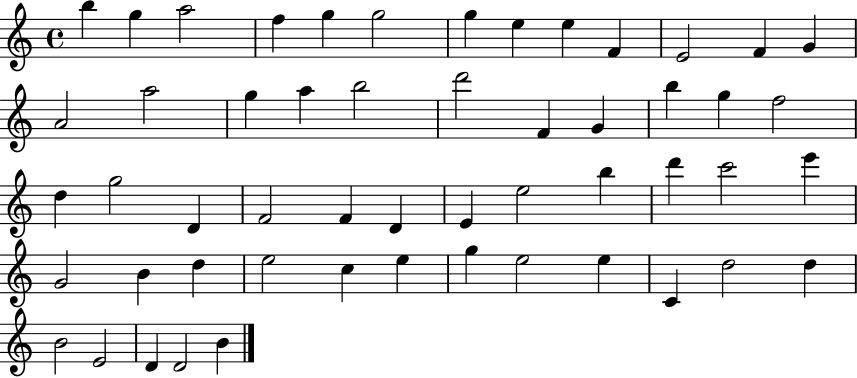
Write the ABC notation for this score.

X:1
T:
M:C
L:1/8
K:C
b2 g2 a4 | f2 g2 g4 | g2 e2 e2 F2 | E4 F2 G2 |
A4 a4 | g2 a2 b4 | d'4 F2 G2 | b2 g2 f4 |
d2 g4 D2 | F4 F2 D2 | E2 e4 b2 | d'2 c'4 e'2 |
G4 B2 d2 | e4 c2 e2 | g2 e4 e2 | C2 d4 d2 |
B4 E4 | D2 D4 B2 |]